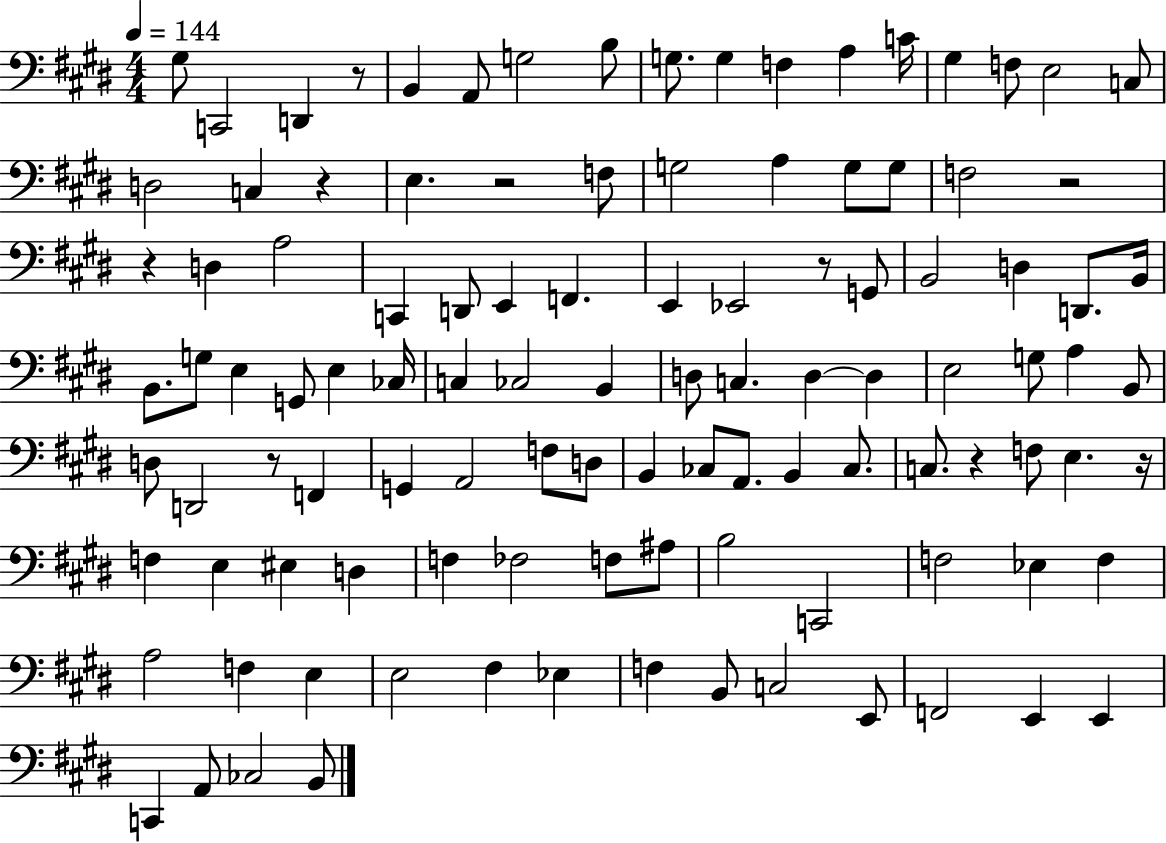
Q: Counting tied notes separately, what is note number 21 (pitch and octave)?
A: G3